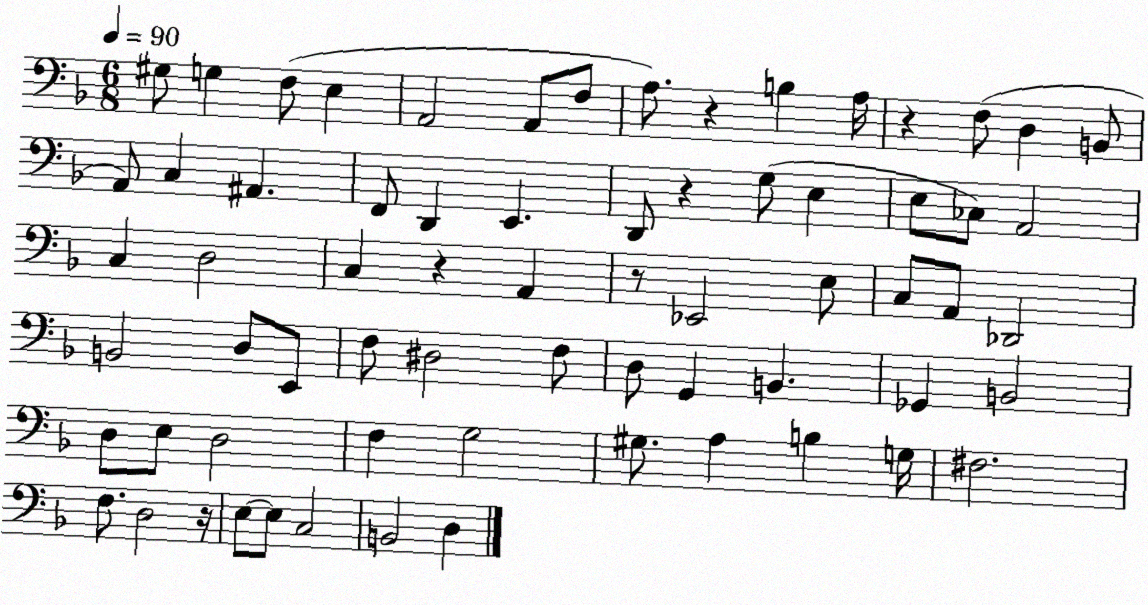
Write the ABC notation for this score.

X:1
T:
M:6/8
L:1/8
Q:1/4=90
K:F clef=bass
^G, =G,2 (F, E,2 | A,,4 A,, F, | A,3/2) z2 =B,2 A,/2 | z2 (F, D,2 =B,, |
A,,) C,2 ^A,,3 | F,, D,,2 E,,3 | D,, z2 (G, E,2 | E, _C,) A,,4 |
C,2 D,4 | C,2 z2 A,,2 | z _E,,4 =E, | C, A,, _D,,4 |
=B,,4 D, E,, | F, ^D,4 F, | D, G,,2 =B,,3 | _G,,2 =B,,4 |
D, E, D,4 | F,2 G,4 | ^G,3/2 A,2 =B,2 =G,/2 | ^F,6 |
F,3/2 D,4 z/2 | E,- E, C,4 | =B,,4 D,2 |]